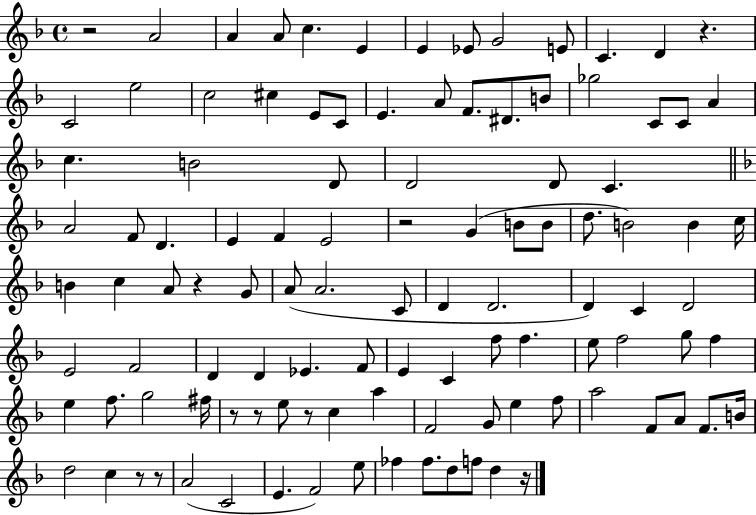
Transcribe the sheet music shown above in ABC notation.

X:1
T:
M:C
L:1/8
K:F
z4 A4 | A2 A c3 E2 | E2 _E G4 =E | C3 D2 z3 |
C4 e4 | c4 ^c2 E =C | E3 A F3/2 ^D3/2 =B | _g4 C C A2 |
c3 =B4 D | D4 D C3 ||
K:F
A4 F D3 | E2 F2 E4 | z4 (G2 =B =B | d3/2 =B4) =B2 c/2 |
=B2 c2 A z2 G | (A A6 C | D2 D6 | D2) C2 D4 |
E4 F4 | D2 D2 _E3 F | E2 C2 f f3 | e f4 g f2 |
e2 f3/2 g4 ^f/2 | z z e z c2 a2 | F4 G e2 f | a4 F A F3/2 =B/2 |
d4 c2 z z | (A4 C4 | E3 F4) e | _f2 _f3/2 d =f d2 z/2 |]